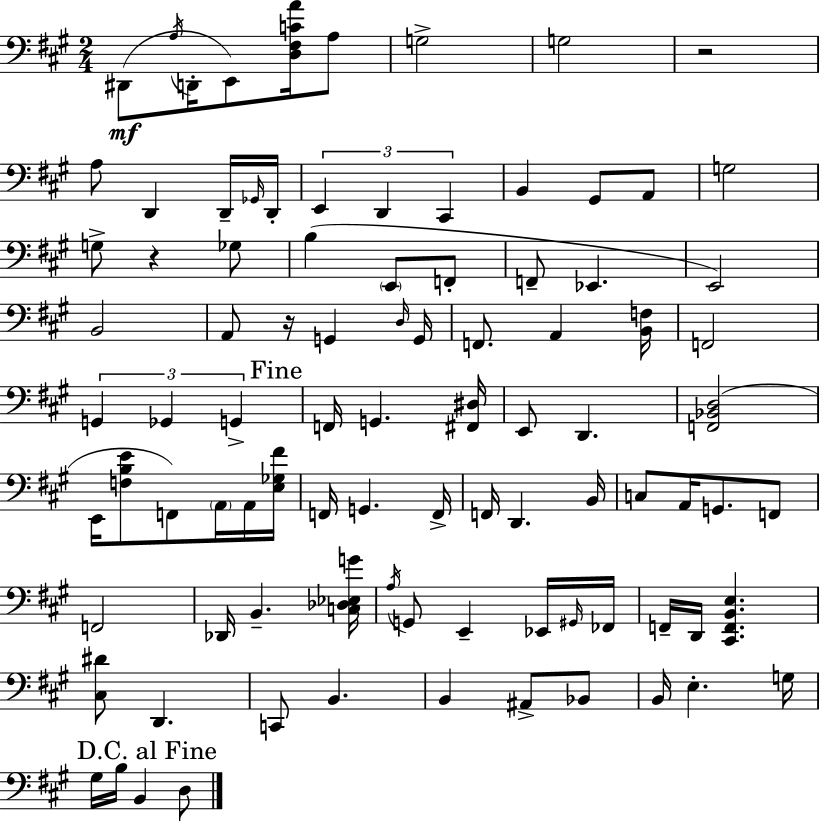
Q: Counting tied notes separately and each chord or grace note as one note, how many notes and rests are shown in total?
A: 92